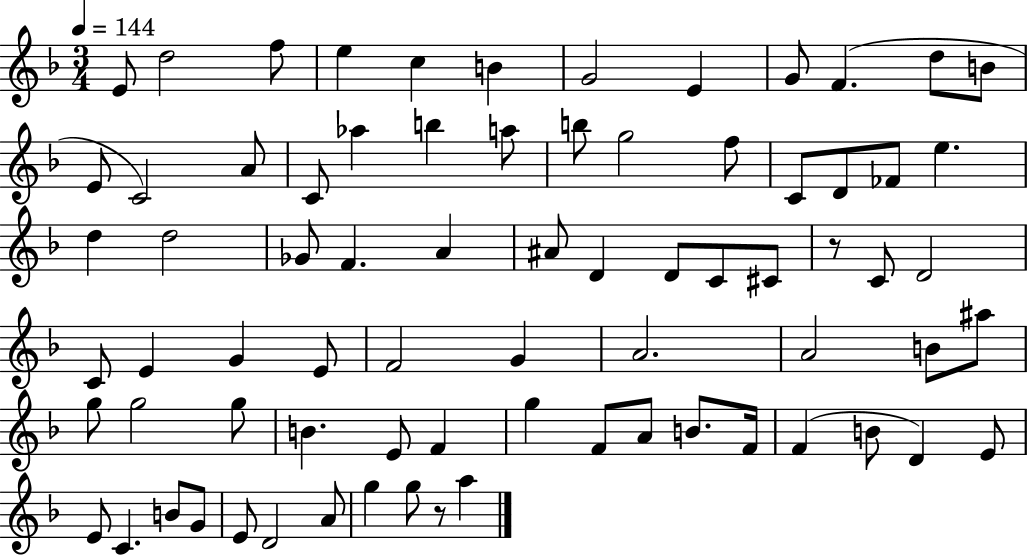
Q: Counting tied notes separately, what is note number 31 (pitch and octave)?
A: A4